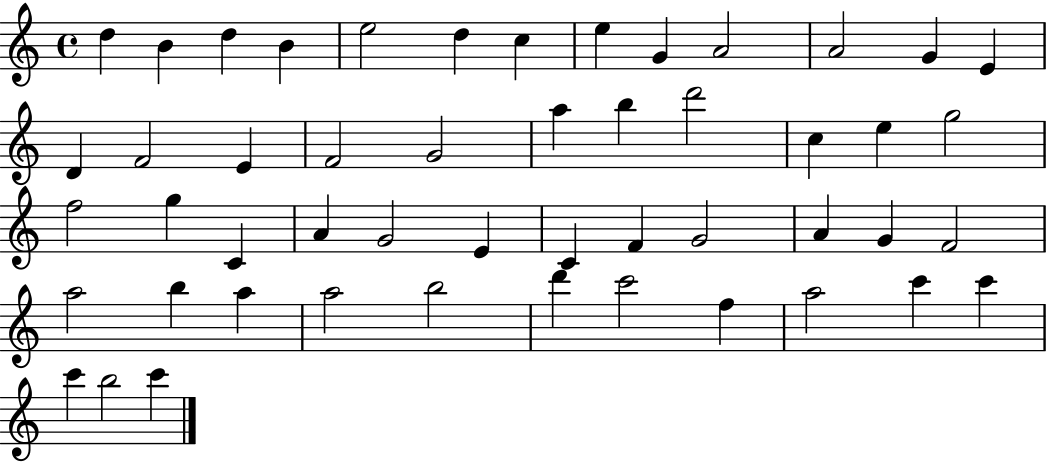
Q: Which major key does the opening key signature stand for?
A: C major